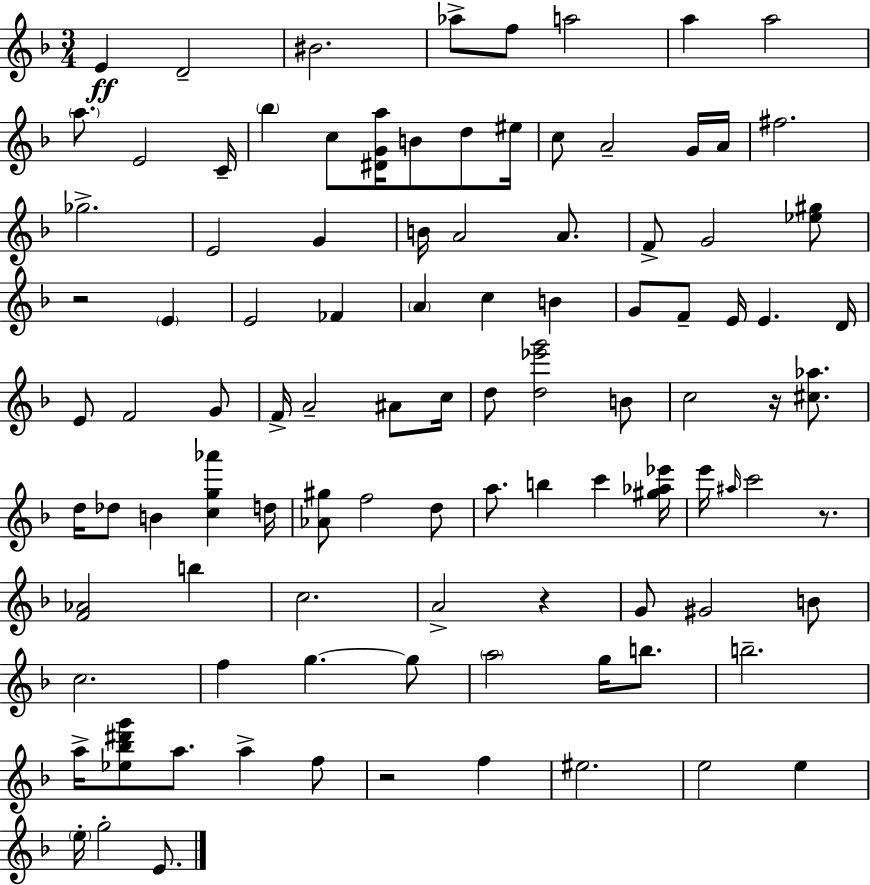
{
  \clef treble
  \numericTimeSignature
  \time 3/4
  \key d \minor
  e'4\ff d'2-- | bis'2. | aes''8-> f''8 a''2 | a''4 a''2 | \break \parenthesize a''8. e'2 c'16-- | \parenthesize bes''4 c''8 <dis' g' a''>16 b'8 d''8 eis''16 | c''8 a'2-- g'16 a'16 | fis''2. | \break ges''2.-> | e'2 g'4 | b'16 a'2 a'8. | f'8-> g'2 <ees'' gis''>8 | \break r2 \parenthesize e'4 | e'2 fes'4 | \parenthesize a'4 c''4 b'4 | g'8 f'8-- e'16 e'4. d'16 | \break e'8 f'2 g'8 | f'16-> a'2-- ais'8 c''16 | d''8 <d'' ees''' g'''>2 b'8 | c''2 r16 <cis'' aes''>8. | \break d''16 des''8 b'4 <c'' g'' aes'''>4 d''16 | <aes' gis''>8 f''2 d''8 | a''8. b''4 c'''4 <gis'' aes'' ees'''>16 | e'''16 \grace { ais''16 } c'''2 r8. | \break <f' aes'>2 b''4 | c''2. | a'2-> r4 | g'8 gis'2 b'8 | \break c''2. | f''4 g''4.~ g''8 | \parenthesize a''2 g''16 b''8. | b''2.-- | \break a''16-> <ees'' bes'' dis''' g'''>8 a''8. a''4-> f''8 | r2 f''4 | eis''2. | e''2 e''4 | \break \parenthesize e''16-. g''2-. e'8. | \bar "|."
}